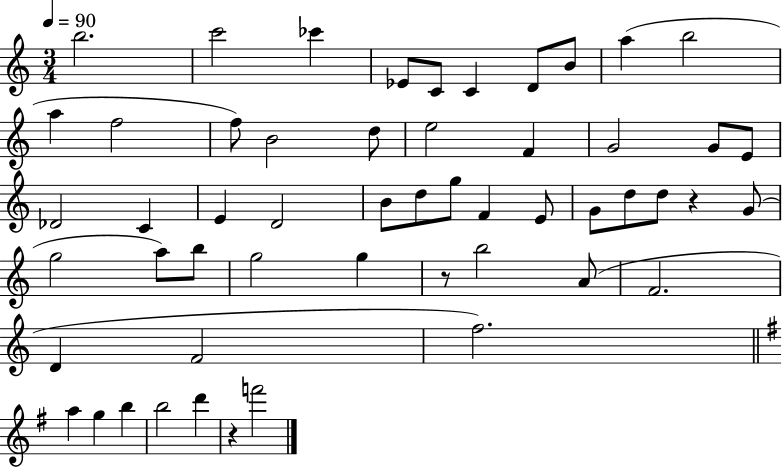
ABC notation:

X:1
T:
M:3/4
L:1/8
Q:1/4=90
K:C
b6 | c'4 _c'2 | _E C C2 D B | (a2 b4 |
a2 f4 | f) B4 d | e4 F2 | G4 G E |
_D4 C2 | E2 D4 | B d g F2 E | G d d z2 (G |
g4 a) b | g4 g2 | z b4 (A | F6 |
D2 F4 | f6) ||
K:G
a2 g2 b2 | b4 d'2 | z2 =f'4 |]